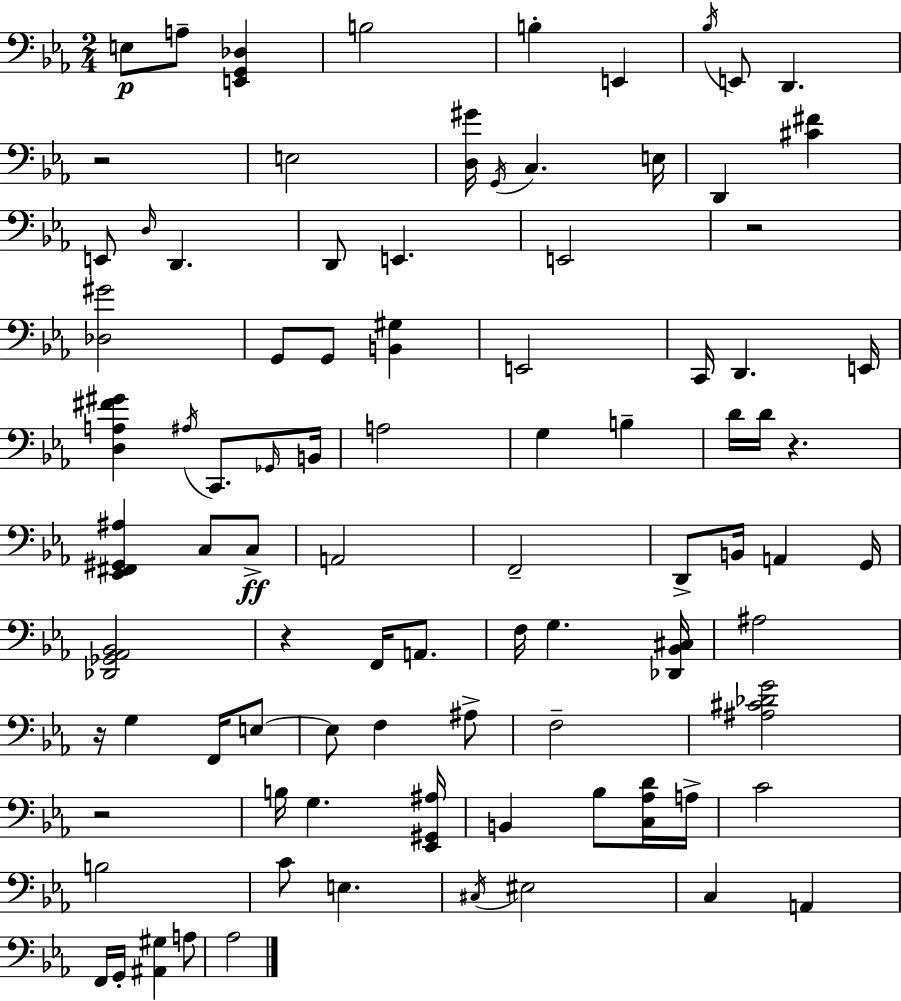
E3/e A3/e [E2,G2,Db3]/q B3/h B3/q E2/q {Bb3/s} E2/e D2/q. R/h E3/h [D3,G#4]/s {G2/s} C3/q. E3/s D2/q [C#4,F#4]/q E2/e {D3/s} D2/q. D2/e E2/q. E2/h R/h [Db3,G#4]/h G2/e G2/e [B2,G#3]/q E2/h C2/s D2/q. E2/s [D3,A3,F#4,G#4]/q {A#3/s} C2/e. {Gb2/s} B2/s A3/h G3/q B3/q D4/s D4/s R/q. [Eb2,F#2,G#2,A#3]/q C3/e C3/e A2/h F2/h D2/e B2/s A2/q G2/s [Db2,Gb2,Ab2,Bb2]/h R/q F2/s A2/e. F3/s G3/q. [Db2,Bb2,C#3]/s A#3/h R/s G3/q F2/s E3/e E3/e F3/q A#3/e F3/h [A#3,C#4,Db4,G4]/h R/h B3/s G3/q. [Eb2,G#2,A#3]/s B2/q Bb3/e [C3,Ab3,D4]/s A3/s C4/h B3/h C4/e E3/q. {C#3/s} E#3/h C3/q A2/q F2/s G2/s [A#2,G#3]/q A3/e Ab3/h